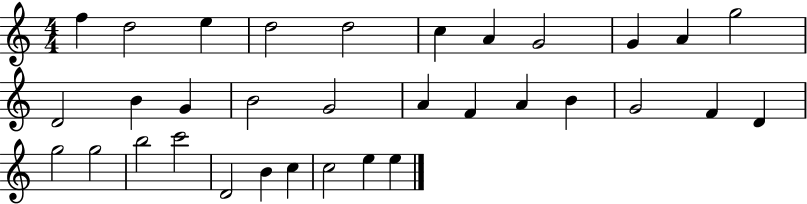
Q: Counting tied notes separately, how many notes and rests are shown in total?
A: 33